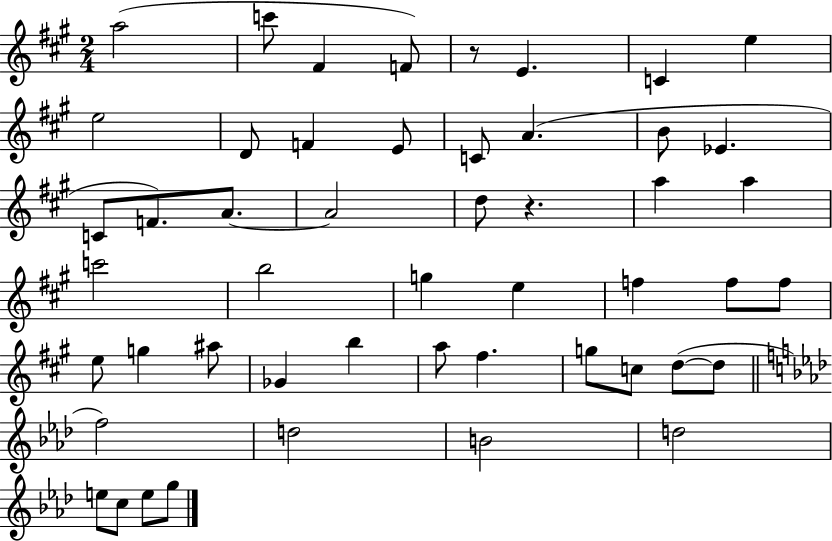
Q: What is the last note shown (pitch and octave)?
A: G5